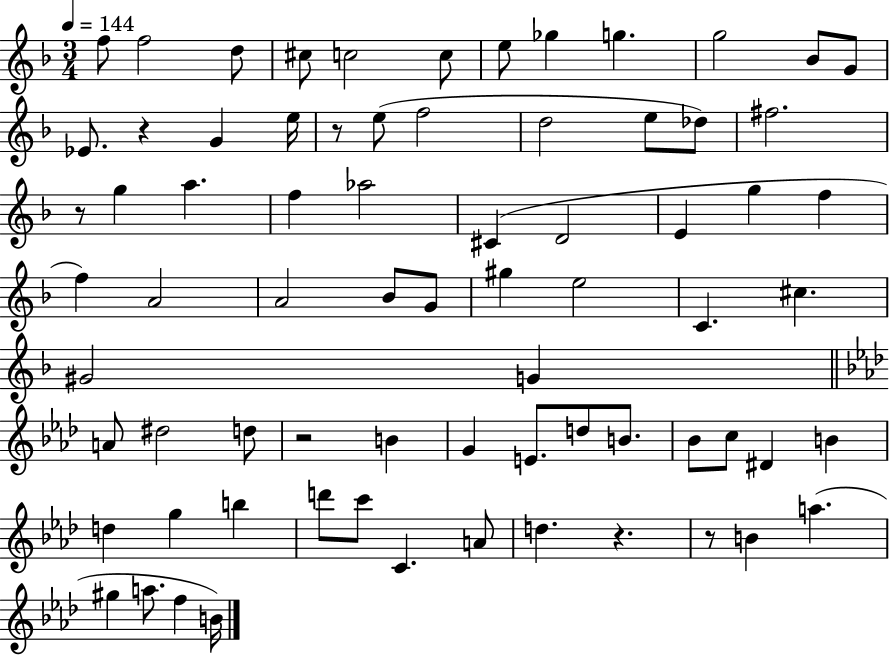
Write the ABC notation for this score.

X:1
T:
M:3/4
L:1/8
Q:1/4=144
K:F
f f4 d | ^c =c4 =c | e _g2 =g3 | g4 B G |
_E3/2 z2 G2 =e/2 | z (e f4 | d4 e _d) | ^f6 |
z g2 a3 | f2 _a4 | (^C2 D4 | E2 g2 f2 |
f2) A4 | A4 B G | ^g2 e4 | C3 ^c3 |
^G4 =G2 ||
K:Ab
=A ^d4 =d | z4 =B2 | G2 =E3/2 =d =B3/2 | B c ^D2 =B2 |
=d2 g2 =b2 | =d' c' C3 =A | =d3 z3 | z =B2 (=a3 |
^g2 =a3/2 f2 =B/2) |]